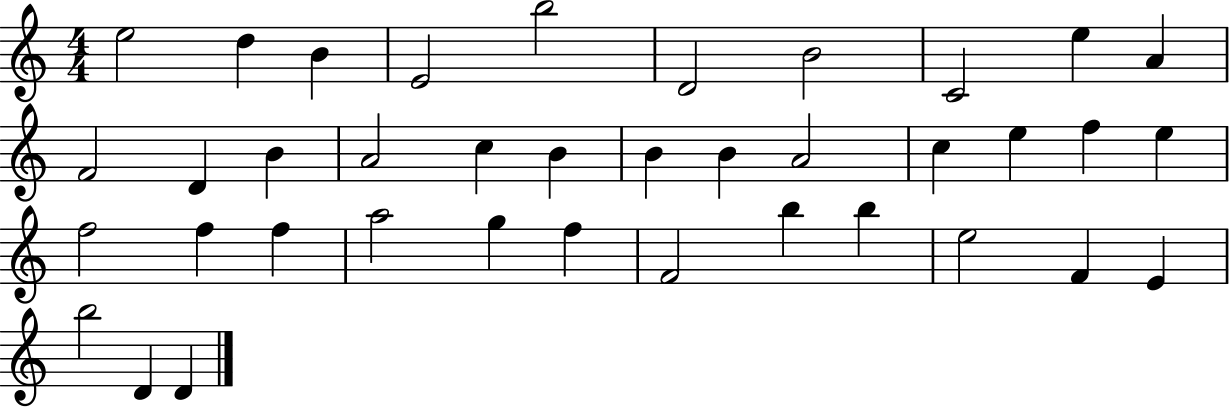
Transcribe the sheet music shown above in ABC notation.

X:1
T:
M:4/4
L:1/8
K:C
e4 d2 B2 | E4 b4 | D4 B4 | C4 e2 A2 |
F4 D2 B2 | A4 c2 B2 | B2 B2 A4 | c2 e2 f2 e2 |
f4 f2 f2 | a4 g2 f2 | F4 b2 b2 | e4 F2 E2 |
b4 D2 D2 |]